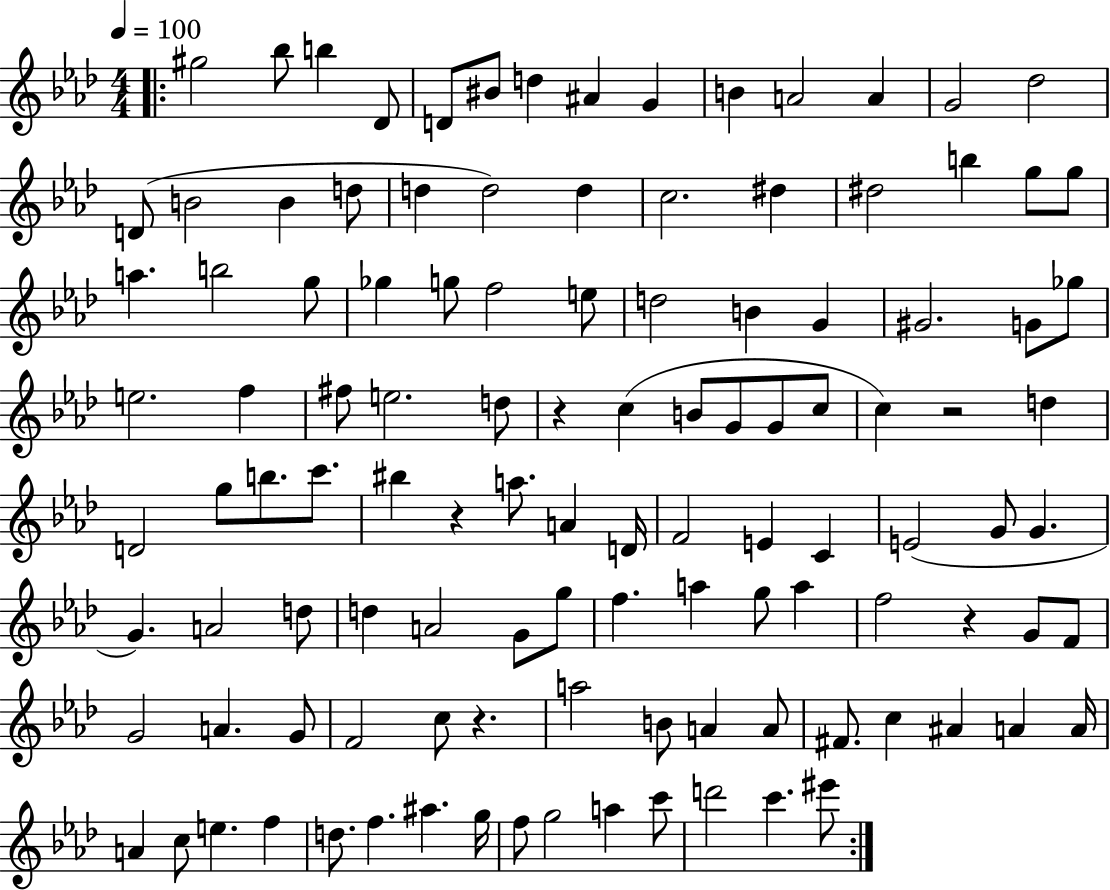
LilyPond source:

{
  \clef treble
  \numericTimeSignature
  \time 4/4
  \key aes \major
  \tempo 4 = 100
  \repeat volta 2 { \bar ".|:" gis''2 bes''8 b''4 des'8 | d'8 bis'8 d''4 ais'4 g'4 | b'4 a'2 a'4 | g'2 des''2 | \break d'8( b'2 b'4 d''8 | d''4 d''2) d''4 | c''2. dis''4 | dis''2 b''4 g''8 g''8 | \break a''4. b''2 g''8 | ges''4 g''8 f''2 e''8 | d''2 b'4 g'4 | gis'2. g'8 ges''8 | \break e''2. f''4 | fis''8 e''2. d''8 | r4 c''4( b'8 g'8 g'8 c''8 | c''4) r2 d''4 | \break d'2 g''8 b''8. c'''8. | bis''4 r4 a''8. a'4 d'16 | f'2 e'4 c'4 | e'2( g'8 g'4. | \break g'4.) a'2 d''8 | d''4 a'2 g'8 g''8 | f''4. a''4 g''8 a''4 | f''2 r4 g'8 f'8 | \break g'2 a'4. g'8 | f'2 c''8 r4. | a''2 b'8 a'4 a'8 | fis'8. c''4 ais'4 a'4 a'16 | \break a'4 c''8 e''4. f''4 | d''8. f''4. ais''4. g''16 | f''8 g''2 a''4 c'''8 | d'''2 c'''4. eis'''8 | \break }
}